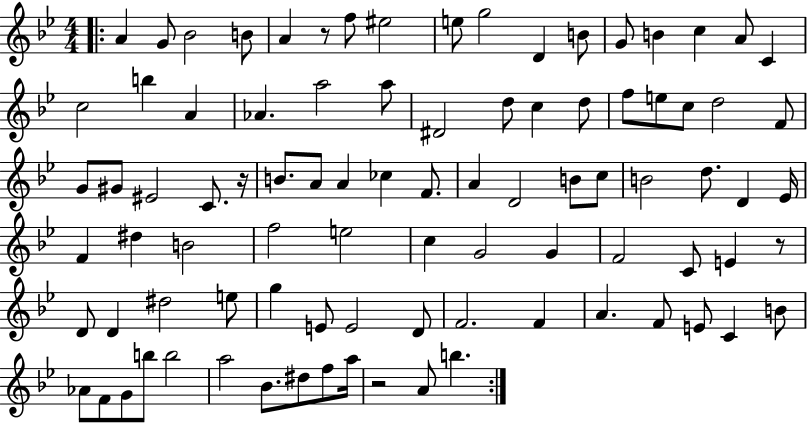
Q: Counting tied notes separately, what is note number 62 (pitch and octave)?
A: D#5